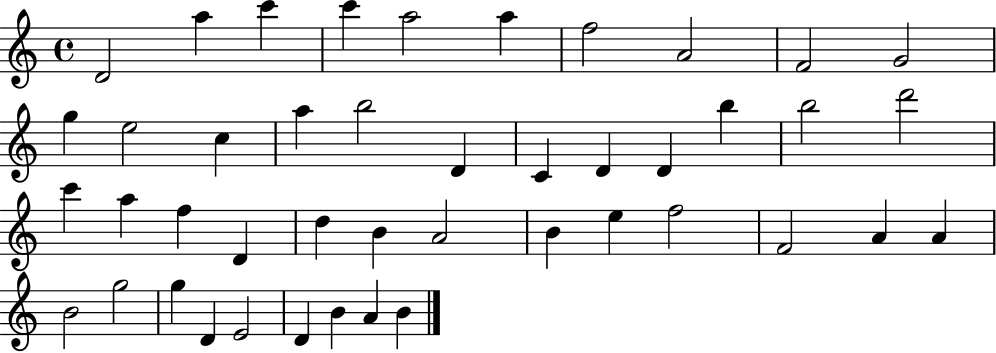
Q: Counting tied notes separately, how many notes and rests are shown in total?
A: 44